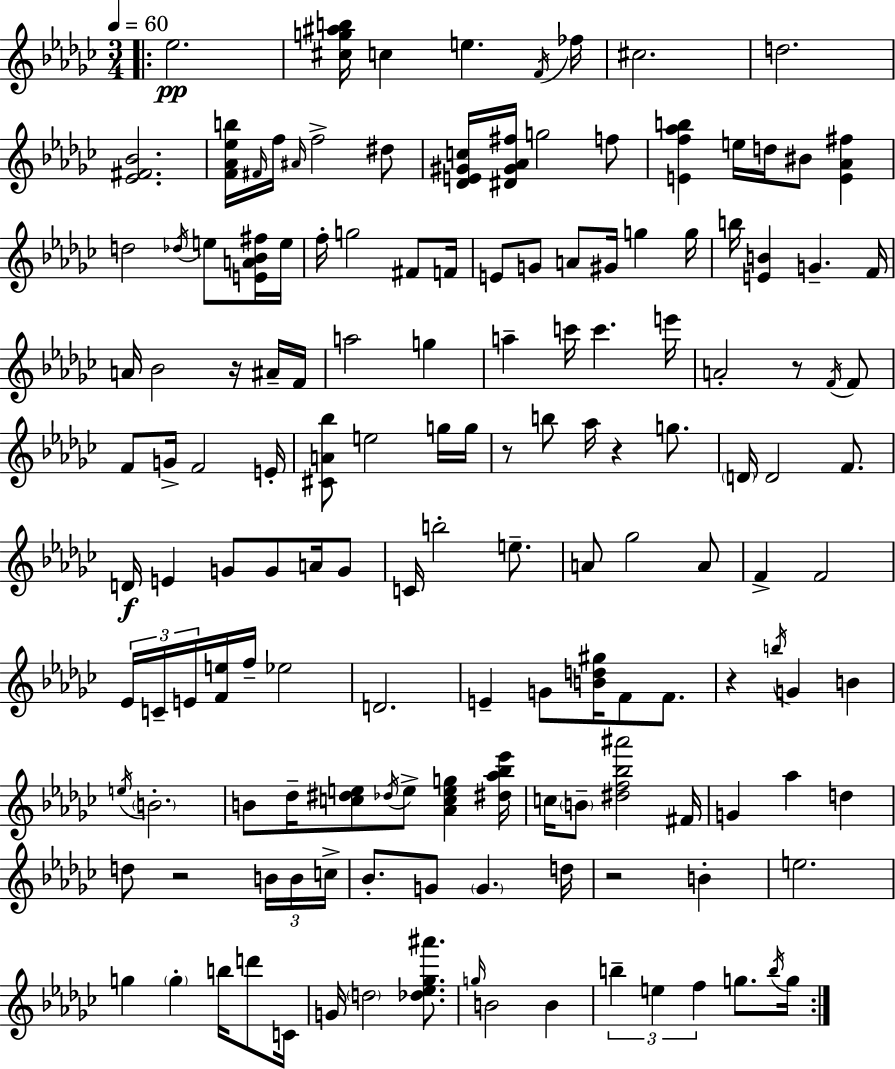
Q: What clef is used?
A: treble